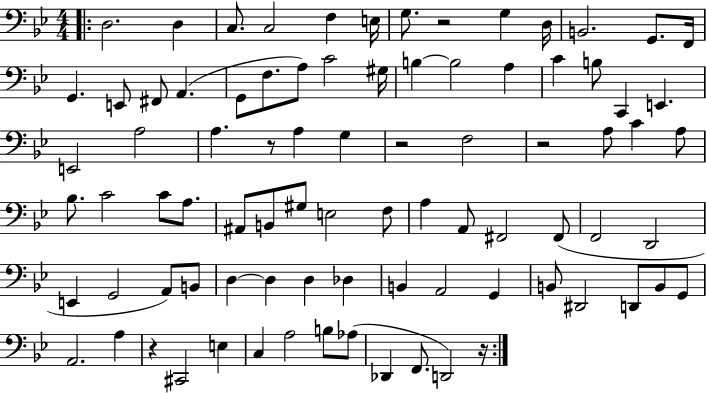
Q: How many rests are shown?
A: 6